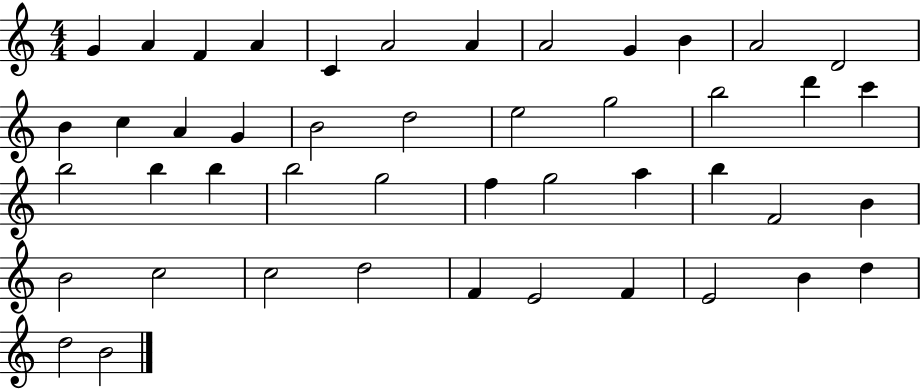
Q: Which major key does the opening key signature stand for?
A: C major